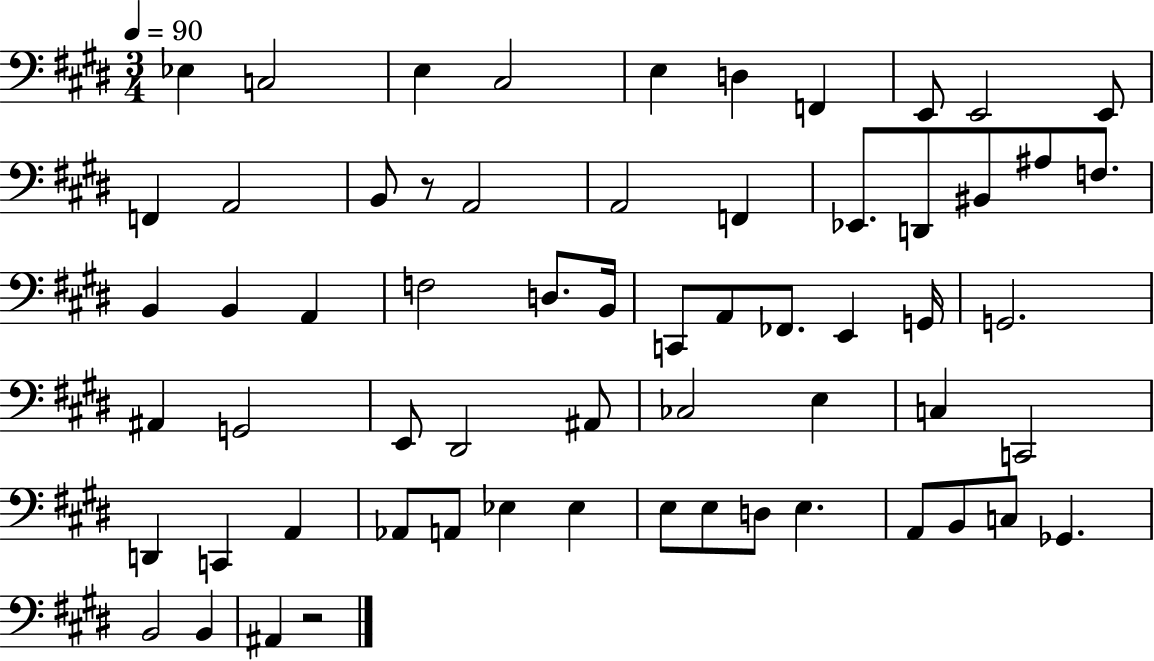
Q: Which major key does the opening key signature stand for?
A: E major